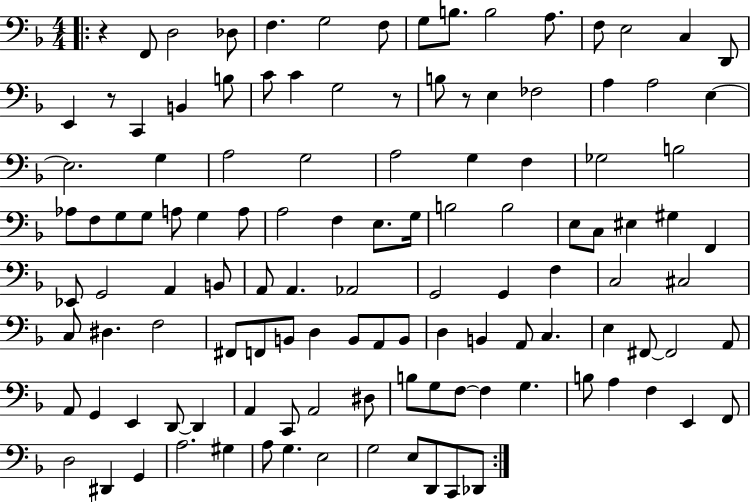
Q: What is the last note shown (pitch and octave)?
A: Db2